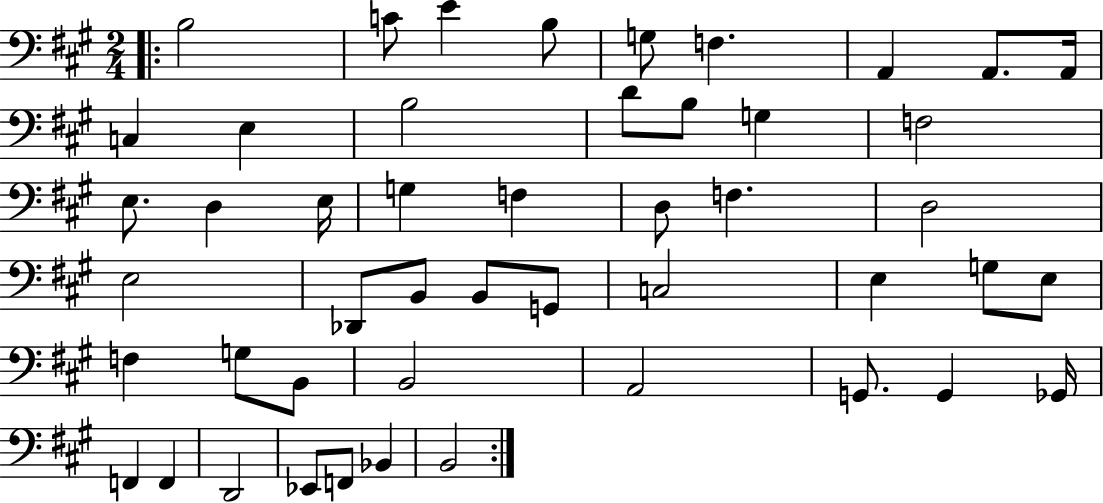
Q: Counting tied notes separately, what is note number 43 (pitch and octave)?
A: F2